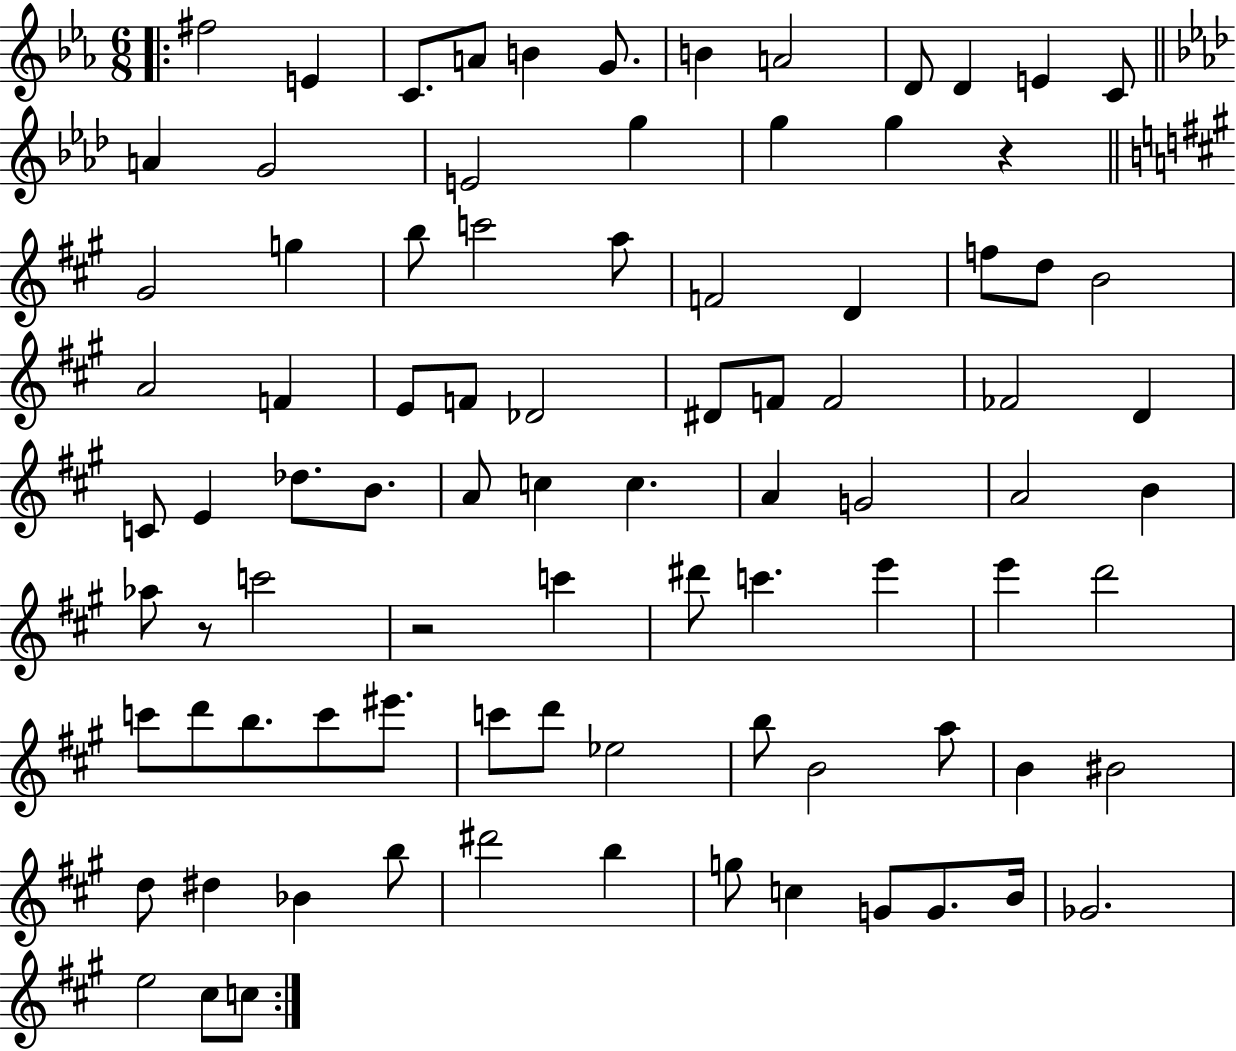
X:1
T:
M:6/8
L:1/8
K:Eb
|: ^f4 =E2 | C3/2 =A =B2 G3/2 | =B2 =A4 | D D2 =E2 C ||
K:Ab
=A2 G4 | =E4 g2 | g2 g2 z2 ||
K:A
G4 =g2 | b =c'4 a | =F4 D2 | =f d B4 |
A4 =F2 | E =F _D4 | ^D =F =F4 | _F4 D2 |
=C E2 _d3/2 B3/2 | A =c2 =c3 | A2 =G4 | A4 B2 |
_a z =c'4 | z4 =c'2 | ^d' =c'3 e'2 | e'2 d'4 |
=c' d' b3/2 =c' ^e'3/2 | =c' d' _e4 | b B4 a | B2 ^B4 |
d ^d2 _B2 =b | ^d'4 b2 | =g =c2 =G =G3/2 B/2 | _G6 |
e4 c =c :|